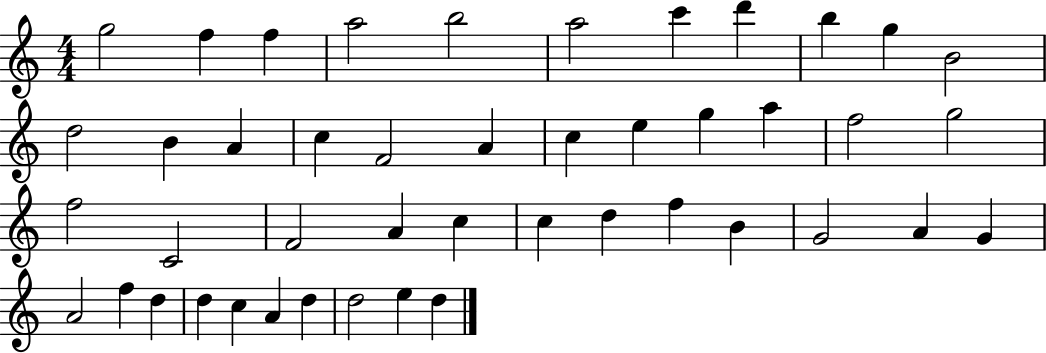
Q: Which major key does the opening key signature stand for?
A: C major